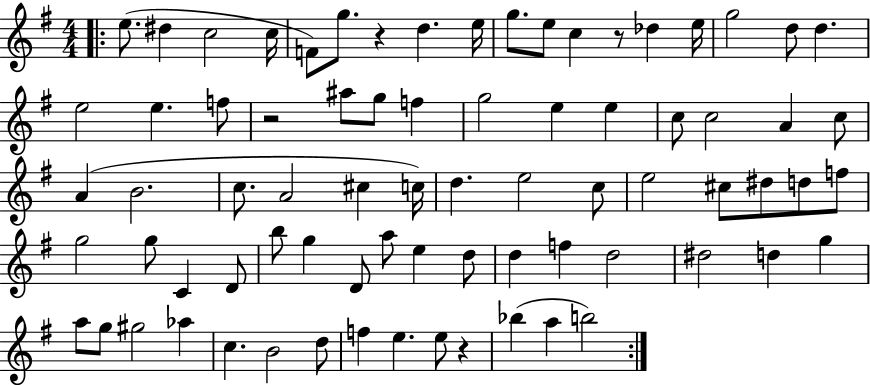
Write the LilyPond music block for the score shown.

{
  \clef treble
  \numericTimeSignature
  \time 4/4
  \key g \major
  \repeat volta 2 { \bar ".|:" e''8.( dis''4 c''2 c''16 | f'8) g''8. r4 d''4. e''16 | g''8. e''8 c''4 r8 des''4 e''16 | g''2 d''8 d''4. | \break e''2 e''4. f''8 | r2 ais''8 g''8 f''4 | g''2 e''4 e''4 | c''8 c''2 a'4 c''8 | \break a'4( b'2. | c''8. a'2 cis''4 c''16) | d''4. e''2 c''8 | e''2 cis''8 dis''8 d''8 f''8 | \break g''2 g''8 c'4 d'8 | b''8 g''4 d'8 a''8 e''4 d''8 | d''4 f''4 d''2 | dis''2 d''4 g''4 | \break a''8 g''8 gis''2 aes''4 | c''4. b'2 d''8 | f''4 e''4. e''8 r4 | bes''4( a''4 b''2) | \break }
}